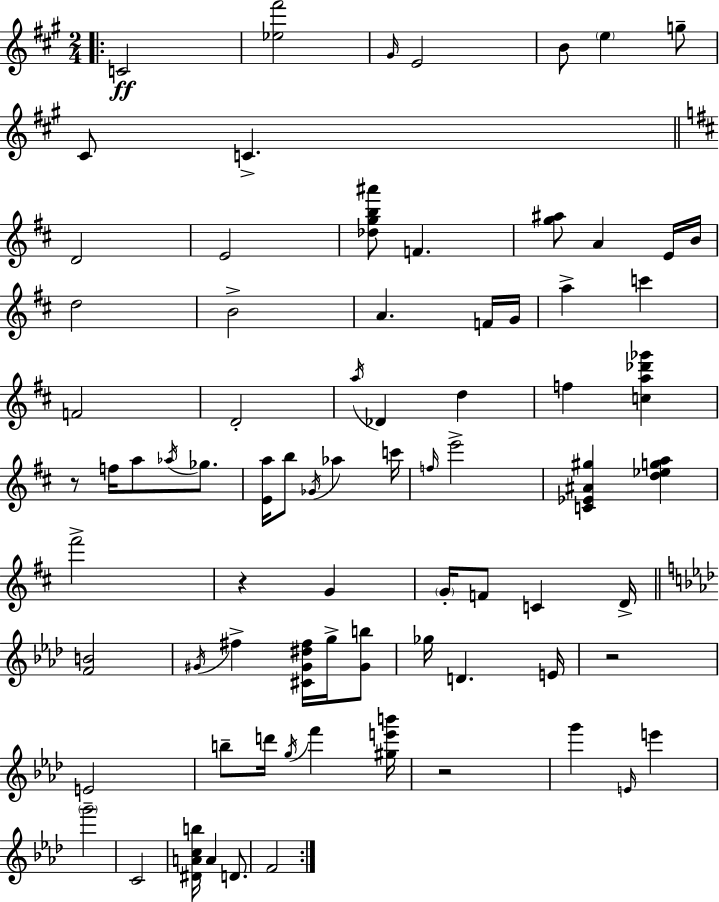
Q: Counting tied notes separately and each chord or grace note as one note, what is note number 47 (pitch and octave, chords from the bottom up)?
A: G4